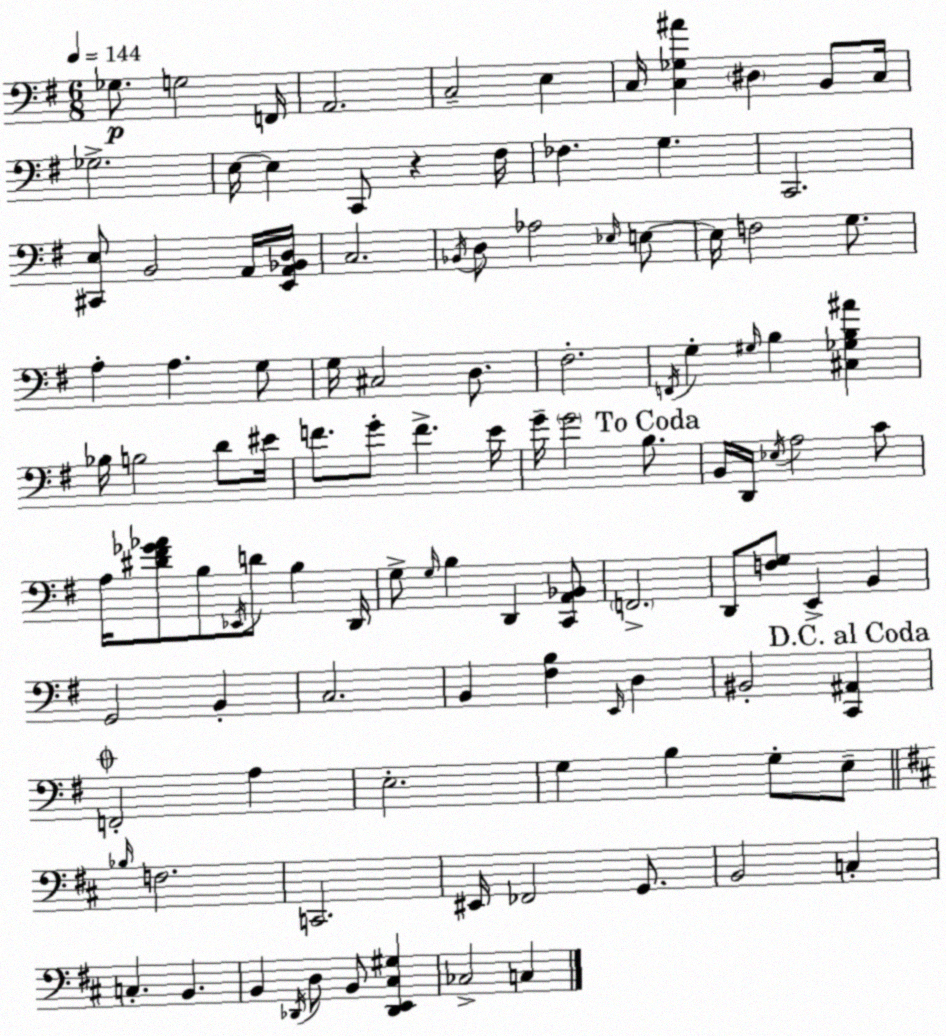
X:1
T:
M:6/8
L:1/8
Q:1/4=144
K:G clef=bass
!p!_G,3/2 =G,4 =F,,/2 | A,,6 | !tenuto!C,4 E,2 | C,/2 [C,_G,^A]2 ^D,2 B,, C,/2 |
!accent!_G,6 | E,/2- E,2 C,, z2 F,/2 | _F,3 G,3 | C,,6 |
[^C,,E,] B,,4 A,,/2 [E,,A,,_B,,D,]/2 | C,6 | {/_B,,/2} D, _A,4 {_E,/2} =E,- | E,/2 =F,4 G,3/2 |
.A,2 A,3 G, | G,/2 ^C,4 D,3/2 | .F,6 | {/=F,,/2} .G,2 {^G,/2} B,2 [^C,_G,B,^A]2 |
_B,/2 =B,4 D ^E/2 | =F3/2 .G !accent!=F3 E/2 | !tenuto!G/2 G4 B,3/2 "^To Coda"| B,,/2 D,,/2 {/_E,/2} A,4 C |
A,/2 [^DF_G_A] B, {/_E,,/2} =D B,2 =D,,/2 | !accent!G, {G,/2} B,2 D,,2 [C,,A,,_B,,] | !accent!=F,,6 | D,, [=F,G,] !accent!E,,2 B,,2 |
G,,4 .B,,2 | C,6 | B,,2 [F,B,]2 {E,,/2} D,2 | .^B,,4 [C,,^A,,]2 "^D.C. al Coda"|
!coda!.=F,,4 A,2 | .E,6 | G,2 B,2 .G, !tenuto!E, ||
K:D clef=bass
{_B,/2} =F,6 | =C,,6 | ^E,,/2 _F,,4 G,,3/2 | B,,4 .=C,2 |
.=C,3 B,,3 | B,,2 {/_D,,/2} =D, B,, [_D,,E,,C,^G,]2 | !accent!_C,4 =C,2 |]